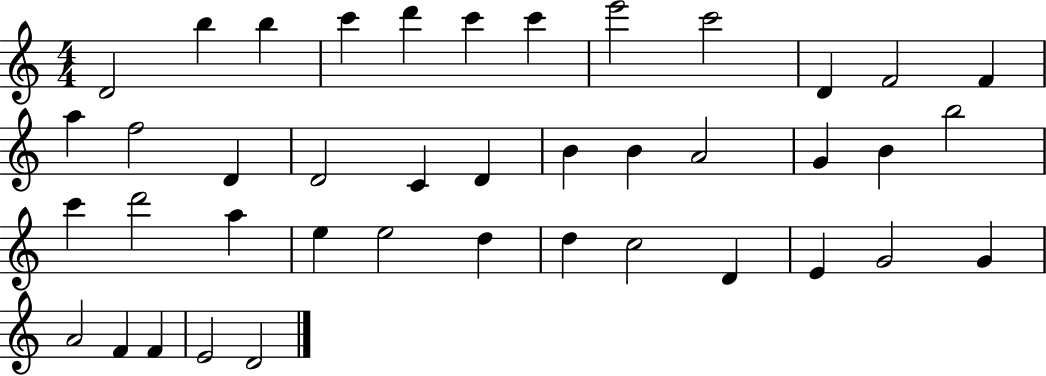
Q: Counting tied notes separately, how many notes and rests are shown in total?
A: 41